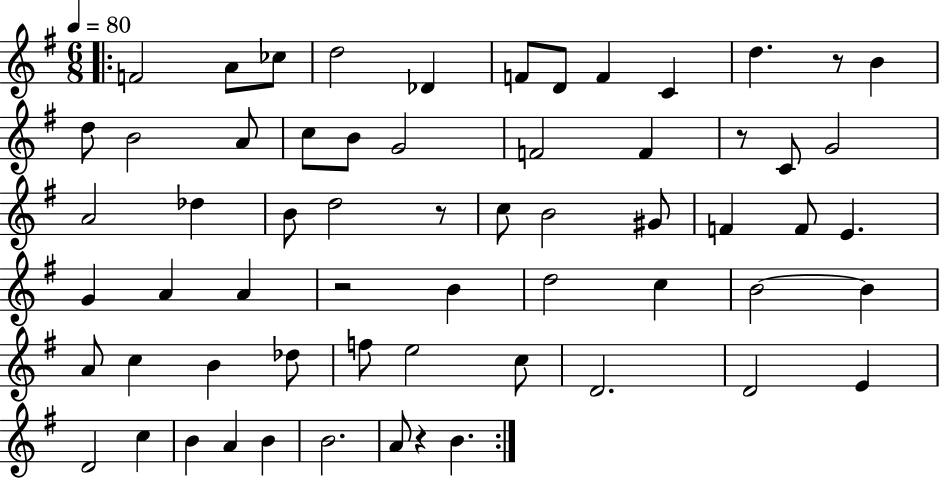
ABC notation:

X:1
T:
M:6/8
L:1/8
Q:1/4=80
K:G
|: =F4 A _c | d4 _D2 | =F D =F2 C2 | d3 z B2 |
d B4 A | c B G4 | =F4 =F2 | z C G4 |
A4 _d2 | B d4 z | c B4 ^G | =F2 =F E3 |
G2 A2 A2 | z4 B2 | d4 c2 | B4- B2 |
A c2 B2 _d | =f e4 c | D6 | D4 E2 |
D4 c2 | B2 A2 B2 | B6 | A z2 B3 :|